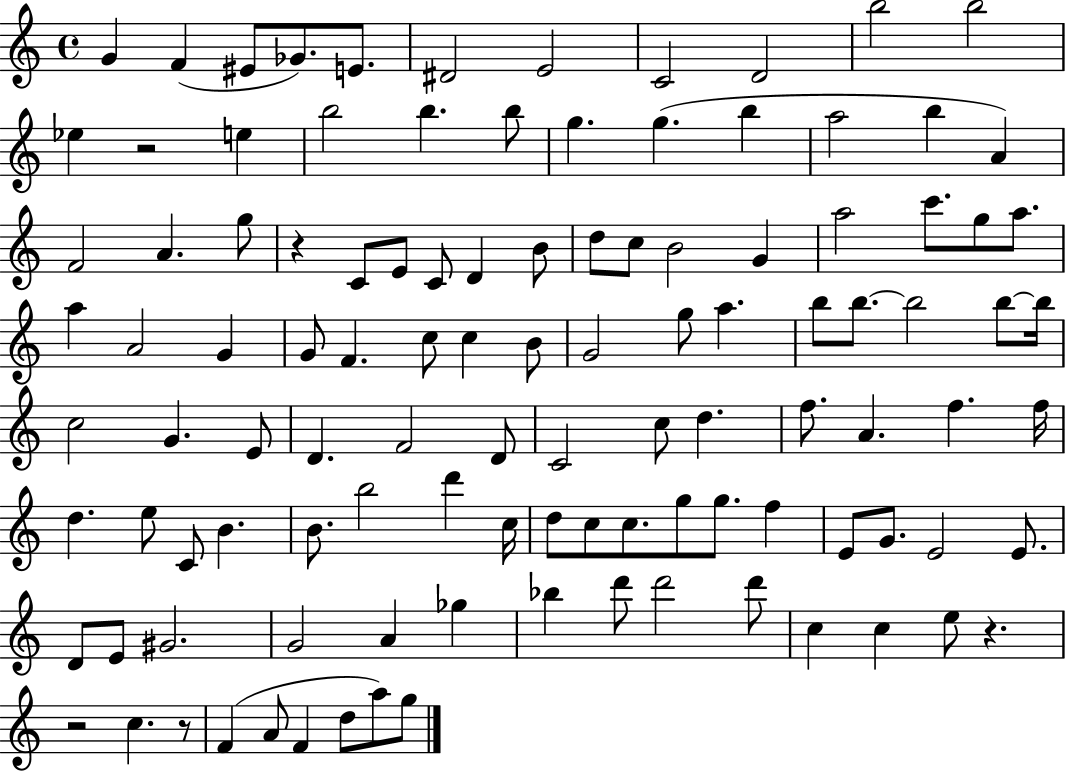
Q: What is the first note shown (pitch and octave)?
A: G4